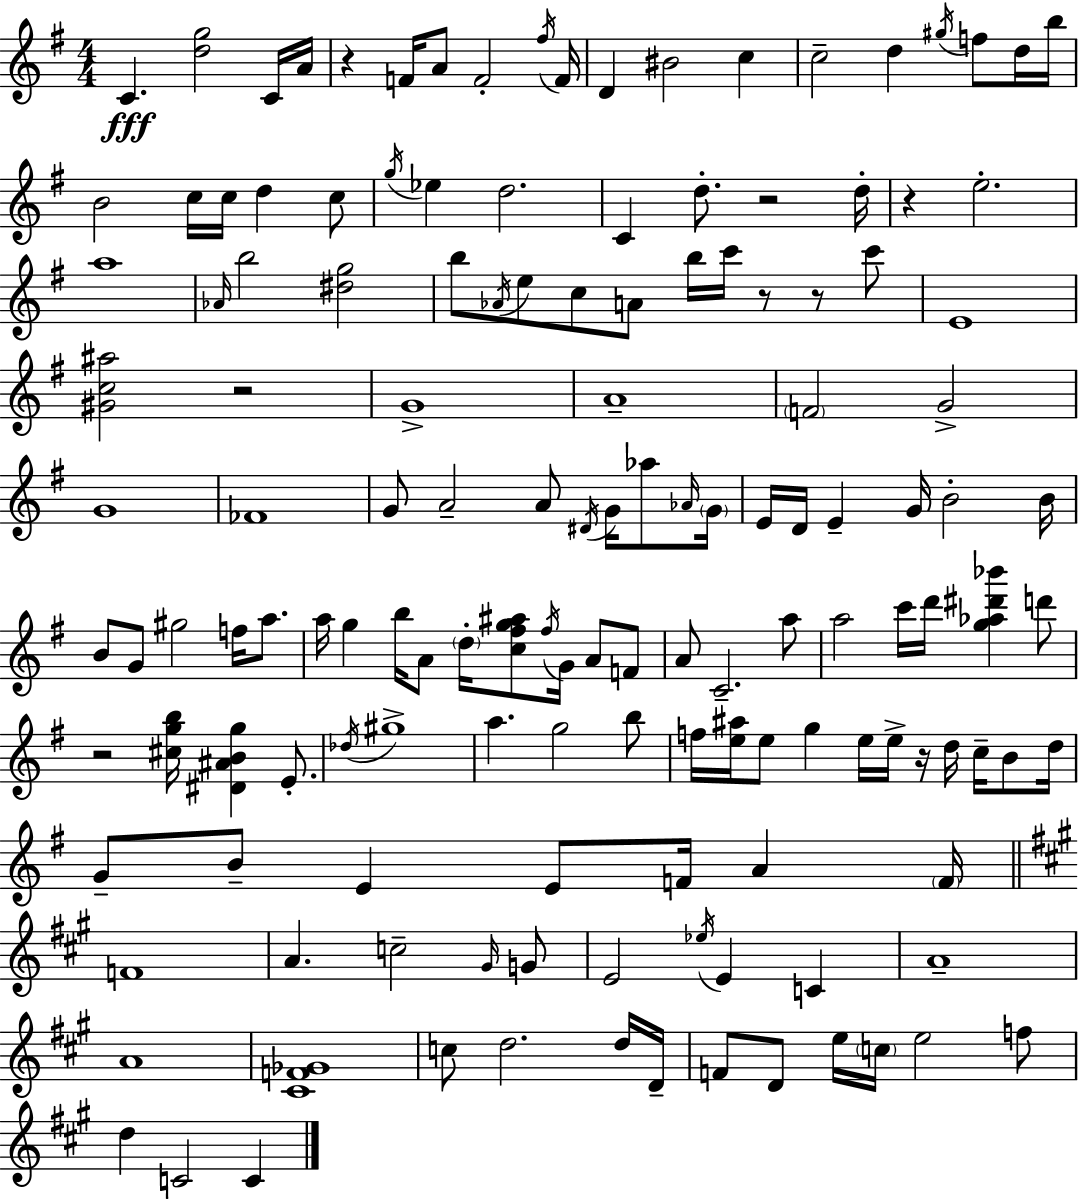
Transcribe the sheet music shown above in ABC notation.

X:1
T:
M:4/4
L:1/8
K:Em
!fff!C3 [dg]4 C/2 A/2 | z2 =F/2 A .=F4 {/^f/2} =F/2 | D2 ^B4 c2 | !tenuto!c4 d2 {/^g/2} =f d/2 b/2 |
B4 c/2 c/2 d2 c | {/g/2} _e2 d6 | C2 .d3/2 z4 .d/2 | z2 .e6 |
a8 | {_A/2} b4 [^dg]4 | b {/_A/2} e c =A b/2 c'/2 z z c' | E8 |
[^Gc^a]4 z4 | !accent!G8 | !tenuto!A8 | =F4 !accent!G4 |
G8 | _F8 | G !tenuto!A4 A {/^D/2} G/2 _a {_A/2} G/2 | E/2 D/2 !tenuto!E2 G/2 .B4 B/2 |
B G ^g4 =f/2 a3/2 | a/2 g2 b/2 A .d/2 [cfg^a] {/f/2} G/2 =A =F | A !tenuto!C6 a | a4 c'/2 d'/2 [g_a^d'_b']2 =d' |
z4 [^cgb]/2 [^D^ABg]2 .E3/2 | {/_d/2} !accent!^g8 | a3 g4 b | =f/2 [e^a]/2 e g2 e/2 !accent!e/2 z/2 d/2 !tenuto!c/2 B d/2 |
!tenuto!G !tenuto!B E2 E =F/2 A2 =F/2 ||
K:A
=F8 | A3 !tenuto!=c4 {G/2} =G | E4 {/_e/2} =E2 =C2 | !tenuto!A8 |
A8 | [C=F_G]8 | =c d6 d/2 !tenuto!D/2 | =F D e/2 =c/2 e4 =f |
d2 =C4 =C2 |]